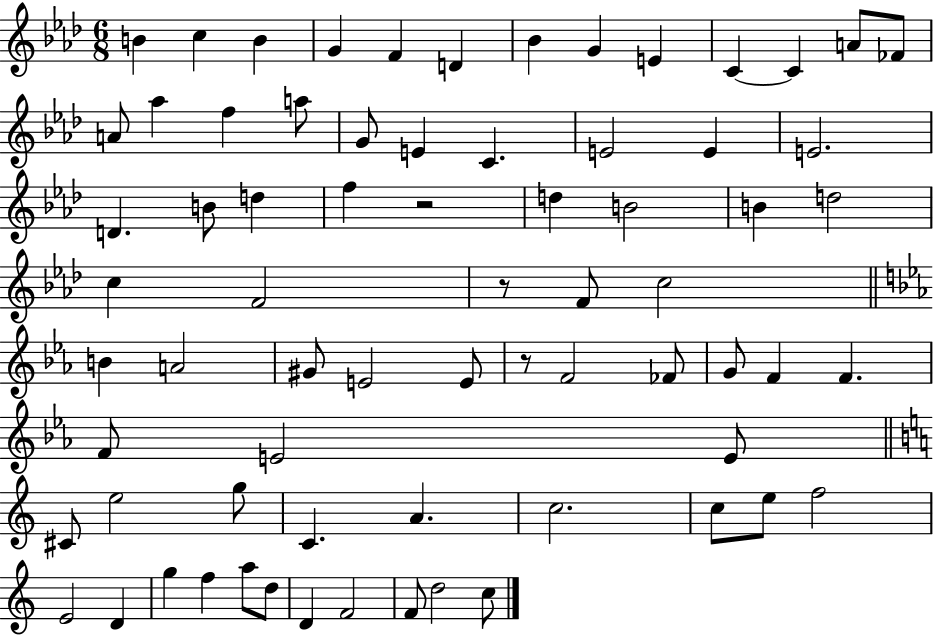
{
  \clef treble
  \numericTimeSignature
  \time 6/8
  \key aes \major
  b'4 c''4 b'4 | g'4 f'4 d'4 | bes'4 g'4 e'4 | c'4~ c'4 a'8 fes'8 | \break a'8 aes''4 f''4 a''8 | g'8 e'4 c'4. | e'2 e'4 | e'2. | \break d'4. b'8 d''4 | f''4 r2 | d''4 b'2 | b'4 d''2 | \break c''4 f'2 | r8 f'8 c''2 | \bar "||" \break \key ees \major b'4 a'2 | gis'8 e'2 e'8 | r8 f'2 fes'8 | g'8 f'4 f'4. | \break f'8 e'2 e'8 | \bar "||" \break \key c \major cis'8 e''2 g''8 | c'4. a'4. | c''2. | c''8 e''8 f''2 | \break e'2 d'4 | g''4 f''4 a''8 d''8 | d'4 f'2 | f'8 d''2 c''8 | \break \bar "|."
}